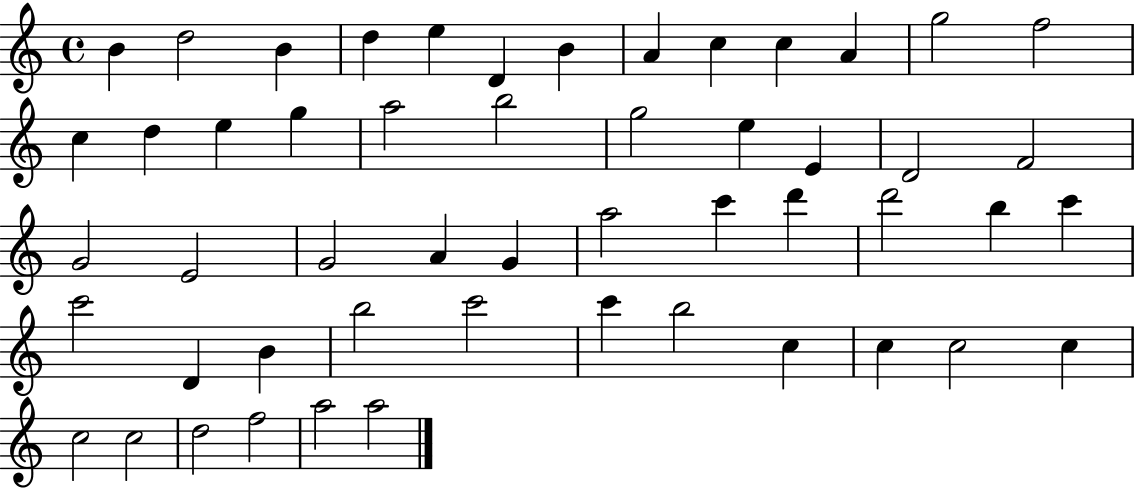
B4/q D5/h B4/q D5/q E5/q D4/q B4/q A4/q C5/q C5/q A4/q G5/h F5/h C5/q D5/q E5/q G5/q A5/h B5/h G5/h E5/q E4/q D4/h F4/h G4/h E4/h G4/h A4/q G4/q A5/h C6/q D6/q D6/h B5/q C6/q C6/h D4/q B4/q B5/h C6/h C6/q B5/h C5/q C5/q C5/h C5/q C5/h C5/h D5/h F5/h A5/h A5/h